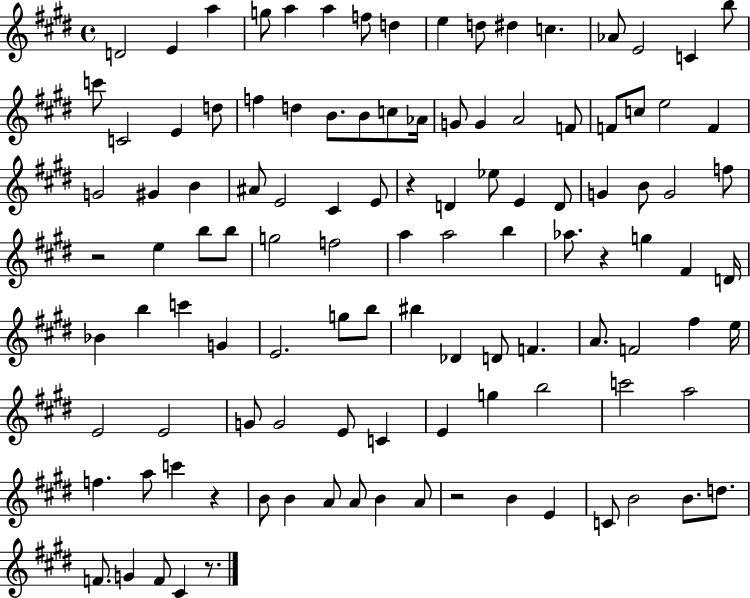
X:1
T:
M:C
L:1/8
K:E
=D4 E2 a2 | =g a2 a2 =f =d2 | e2 =d ^d2 =c3 | _A E4 =C2 b |
=c' =C4 E2 =d | =f2 =d2 B3/2 B =c _A/2 | =G =G2 A4 =F | =F =c e4 =F2 |
=G4 ^G2 B2 | ^A E4 C2 E | z2 =D2 _e =E2 =D | =G2 B =G4 =f |
z4 e2 b b | =g4 =f4 | a2 a4 b2 | _a3/2 z2 =g2 F2 =D/2 |
_B2 =b2 =c'2 =G2 | E6 =g b | ^b2 _D2 =D =F3 | A3/2 =F4 ^f2 e/2 |
E4 E4 | =G =G4 E =C2 | E2 =g2 b4 | =c'4 a4 |
=f3 a =c'2 z2 | B B2 A A B2 A | z4 B2 E2 | =C B4 B3/2 =d3/2 |
=F3/2 =G2 =F C2 z3/2 |]